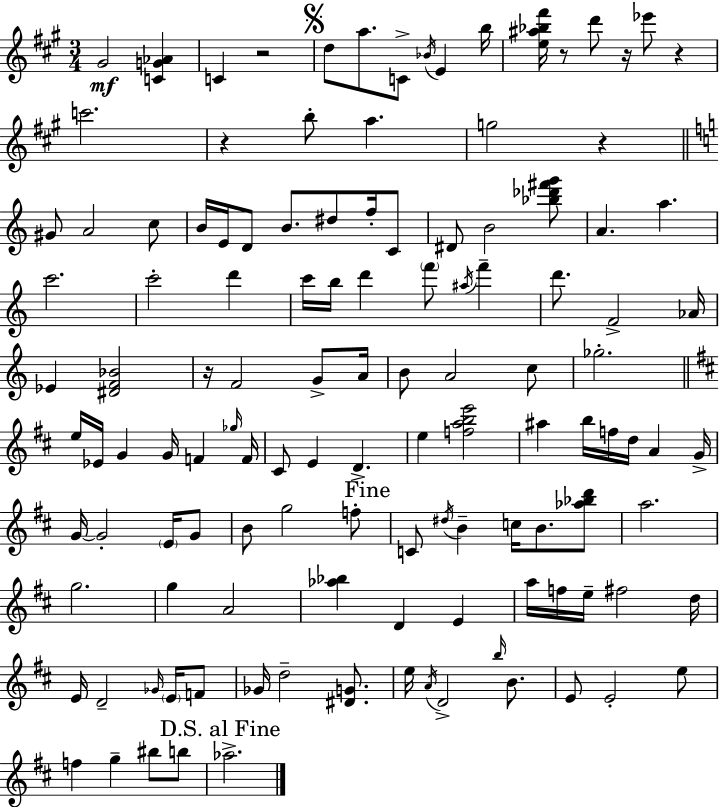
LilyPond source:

{
  \clef treble
  \numericTimeSignature
  \time 3/4
  \key a \major
  gis'2\mf <c' g' aes'>4 | c'4 r2 | \mark \markup { \musicglyph "scripts.segno" } d''8 a''8. c'8-> \acciaccatura { bes'16 } e'4 b''16 | <e'' ais'' bes'' fis'''>16 r8 d'''8 r16 ees'''8 r4 | \break c'''2. | r4 b''8-. a''4. | g''2 r4 | \bar "||" \break \key a \minor gis'8 a'2 c''8 | b'16 e'16 d'8 b'8. dis''8 f''16-. c'8 | dis'8 b'2 <bes'' des''' fis''' g'''>8 | a'4. a''4. | \break c'''2. | c'''2-. d'''4 | c'''16 b''16 d'''4 \parenthesize f'''8 \acciaccatura { ais''16 } f'''4-- | d'''8. f'2-> aes'16 | \break ees'4 <dis' f' bes'>2 | r16 f'2 g'8-> a'16 | b'8 a'2 c''8 | ges''2.-. | \break \bar "||" \break \key d \major e''16 ees'16 g'4 g'16 f'4 \grace { ges''16 } f'16 | cis'8 e'4 d'4.-> | e''4 <f'' a'' b'' e'''>2 | ais''4 b''16 f''16 d''16 a'4 g'16-> | \break g'16~ g'2-. \parenthesize e'16 g'8 | b'8 g''2 f''8-. | \once \override Score.RehearsalMark.break-visibility = #begin-of-line-invisible \once \override Score.RehearsalMark.self-alignment-X = #RIGHT \mark "Fine" c'8 \acciaccatura { dis''16 } b'4-- c''16 b'8. <aes'' bes'' d'''>8 | a''2. | \break g''2. | g''4 a'2 | <aes'' bes''>4 d'4 e'4 | a''16 f''16 e''16-- fis''2 d''16 | \break e'16 d'2-- \grace { ges'16 } \parenthesize e'16 f'8 | ges'16 d''2-- <dis' g'>8. | e''16 \acciaccatura { a'16 } d'2-> \grace { b''16 } b'8. | e'8 e'2-. e''8 | \break f''4 g''4-- bis''8 b''8 | aes''2.-> | \once \override Score.RehearsalMark.break-visibility = #begin-of-line-invisible \once \override Score.RehearsalMark.self-alignment-X = #RIGHT \mark "D.S. al Fine" \bar "|."
}